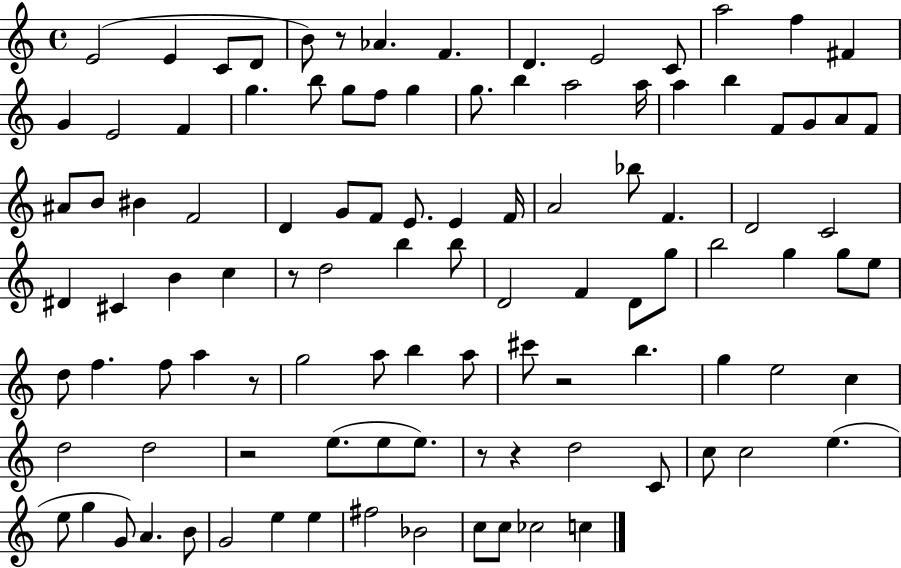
{
  \clef treble
  \time 4/4
  \defaultTimeSignature
  \key c \major
  e'2( e'4 c'8 d'8 | b'8) r8 aes'4. f'4. | d'4. e'2 c'8 | a''2 f''4 fis'4 | \break g'4 e'2 f'4 | g''4. b''8 g''8 f''8 g''4 | g''8. b''4 a''2 a''16 | a''4 b''4 f'8 g'8 a'8 f'8 | \break ais'8 b'8 bis'4 f'2 | d'4 g'8 f'8 e'8. e'4 f'16 | a'2 bes''8 f'4. | d'2 c'2 | \break dis'4 cis'4 b'4 c''4 | r8 d''2 b''4 b''8 | d'2 f'4 d'8 g''8 | b''2 g''4 g''8 e''8 | \break d''8 f''4. f''8 a''4 r8 | g''2 a''8 b''4 a''8 | cis'''8 r2 b''4. | g''4 e''2 c''4 | \break d''2 d''2 | r2 e''8.( e''8 e''8.) | r8 r4 d''2 c'8 | c''8 c''2 e''4.( | \break e''8 g''4 g'8) a'4. b'8 | g'2 e''4 e''4 | fis''2 bes'2 | c''8 c''8 ces''2 c''4 | \break \bar "|."
}